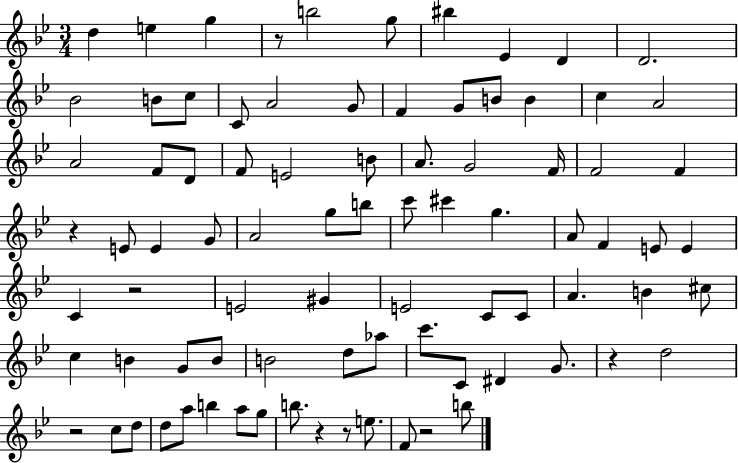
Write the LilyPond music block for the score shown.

{
  \clef treble
  \numericTimeSignature
  \time 3/4
  \key bes \major
  d''4 e''4 g''4 | r8 b''2 g''8 | bis''4 ees'4 d'4 | d'2. | \break bes'2 b'8 c''8 | c'8 a'2 g'8 | f'4 g'8 b'8 b'4 | c''4 a'2 | \break a'2 f'8 d'8 | f'8 e'2 b'8 | a'8. g'2 f'16 | f'2 f'4 | \break r4 e'8 e'4 g'8 | a'2 g''8 b''8 | c'''8 cis'''4 g''4. | a'8 f'4 e'8 e'4 | \break c'4 r2 | e'2 gis'4 | e'2 c'8 c'8 | a'4. b'4 cis''8 | \break c''4 b'4 g'8 b'8 | b'2 d''8 aes''8 | c'''8. c'8 dis'4 g'8. | r4 d''2 | \break r2 c''8 d''8 | d''8 a''8 b''4 a''8 g''8 | b''8. r4 r8 e''8. | f'8 r2 b''8 | \break \bar "|."
}